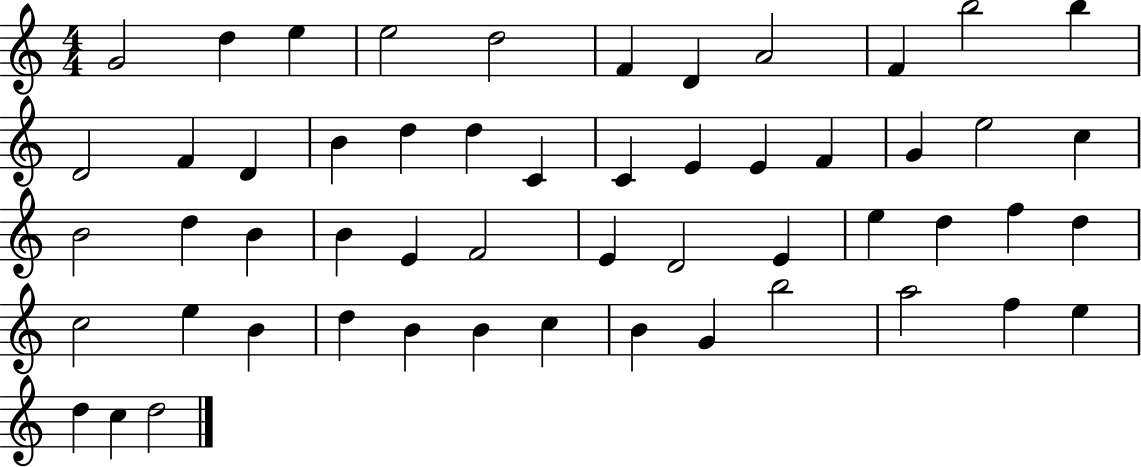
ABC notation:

X:1
T:
M:4/4
L:1/8
K:C
G4 d2 e2 | e4 d4 | F2 D2 A4 | F2 b4 b2 |
D4 F2 D2 | B2 d2 d2 C2 | C2 E2 E2 F2 | G2 e4 c2 |
B4 d2 B2 | B2 E2 F4 | E2 D4 E2 | e2 d2 f2 d2 |
c4 e2 B2 | d2 B2 B2 c2 | B2 G2 b4 | a4 f2 e2 |
d2 c2 d4 |]